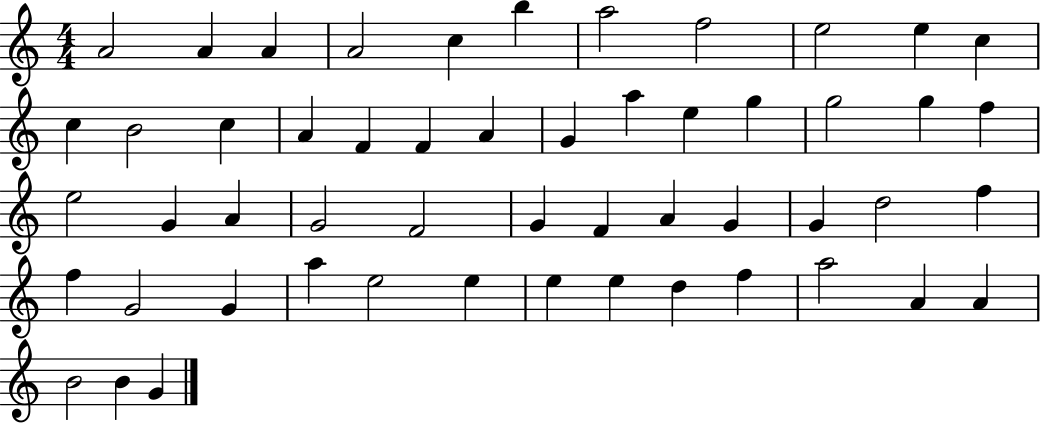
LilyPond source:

{
  \clef treble
  \numericTimeSignature
  \time 4/4
  \key c \major
  a'2 a'4 a'4 | a'2 c''4 b''4 | a''2 f''2 | e''2 e''4 c''4 | \break c''4 b'2 c''4 | a'4 f'4 f'4 a'4 | g'4 a''4 e''4 g''4 | g''2 g''4 f''4 | \break e''2 g'4 a'4 | g'2 f'2 | g'4 f'4 a'4 g'4 | g'4 d''2 f''4 | \break f''4 g'2 g'4 | a''4 e''2 e''4 | e''4 e''4 d''4 f''4 | a''2 a'4 a'4 | \break b'2 b'4 g'4 | \bar "|."
}